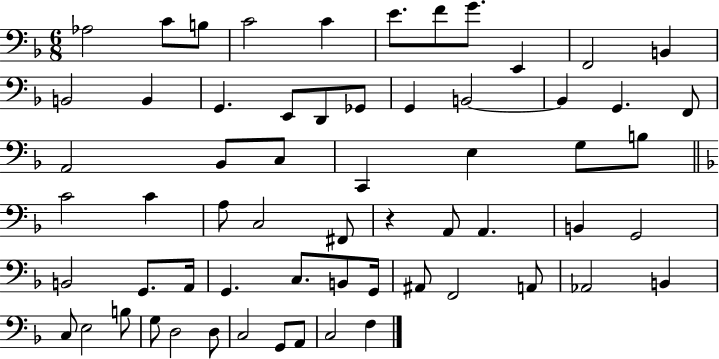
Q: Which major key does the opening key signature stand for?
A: F major